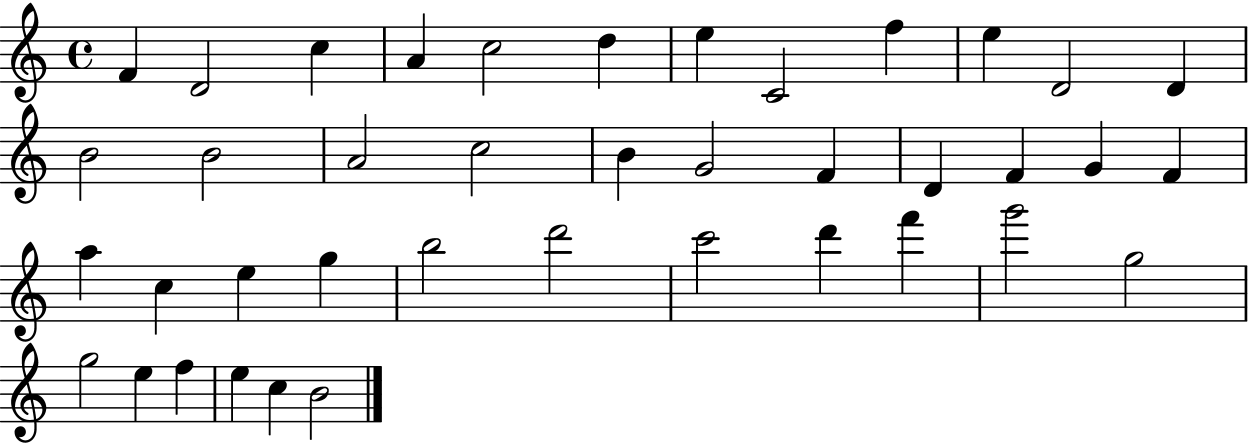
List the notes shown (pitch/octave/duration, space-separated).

F4/q D4/h C5/q A4/q C5/h D5/q E5/q C4/h F5/q E5/q D4/h D4/q B4/h B4/h A4/h C5/h B4/q G4/h F4/q D4/q F4/q G4/q F4/q A5/q C5/q E5/q G5/q B5/h D6/h C6/h D6/q F6/q G6/h G5/h G5/h E5/q F5/q E5/q C5/q B4/h